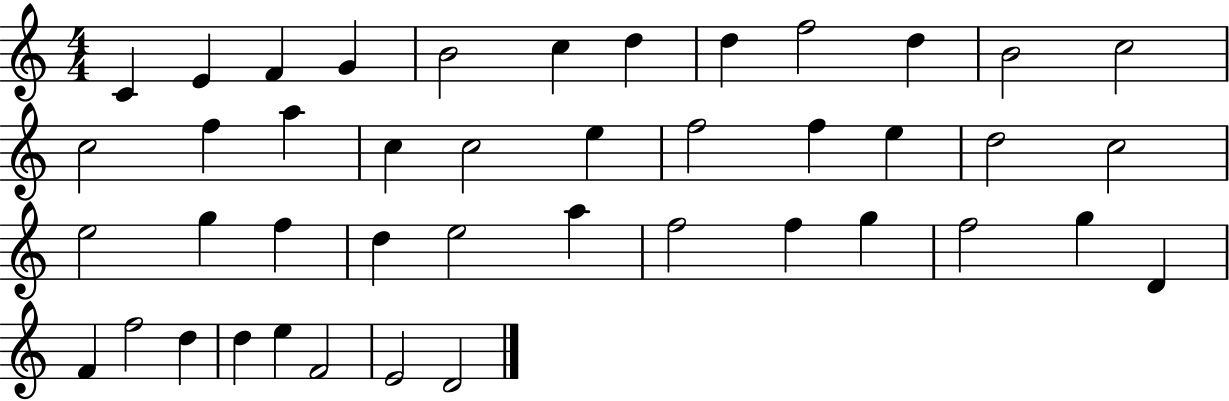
X:1
T:
M:4/4
L:1/8
K:C
C2 E2 F2 G2 | B4 c2 d2 | d2 f4 d2 | B4 c4 |
c4 f2 a2 | c2 c4 e2 | f4 f2 e2 | d4 c4 |
e4 g2 f2 | d2 e4 a2 | f4 f2 g2 | f4 g2 D2 |
F2 f4 d2 | d2 e2 F4 | E4 D4 |]